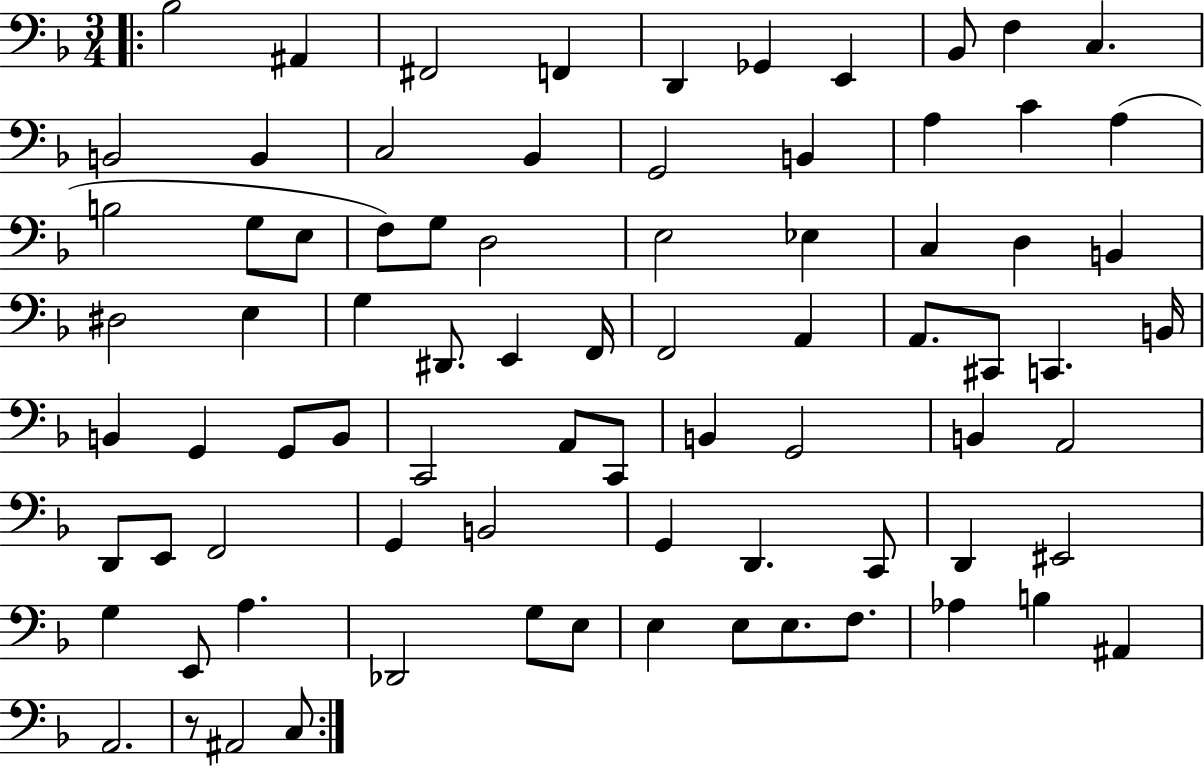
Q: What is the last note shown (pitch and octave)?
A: C3